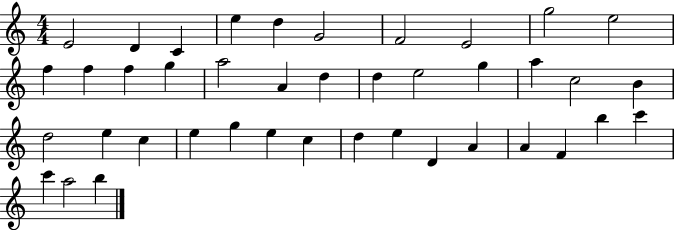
{
  \clef treble
  \numericTimeSignature
  \time 4/4
  \key c \major
  e'2 d'4 c'4 | e''4 d''4 g'2 | f'2 e'2 | g''2 e''2 | \break f''4 f''4 f''4 g''4 | a''2 a'4 d''4 | d''4 e''2 g''4 | a''4 c''2 b'4 | \break d''2 e''4 c''4 | e''4 g''4 e''4 c''4 | d''4 e''4 d'4 a'4 | a'4 f'4 b''4 c'''4 | \break c'''4 a''2 b''4 | \bar "|."
}